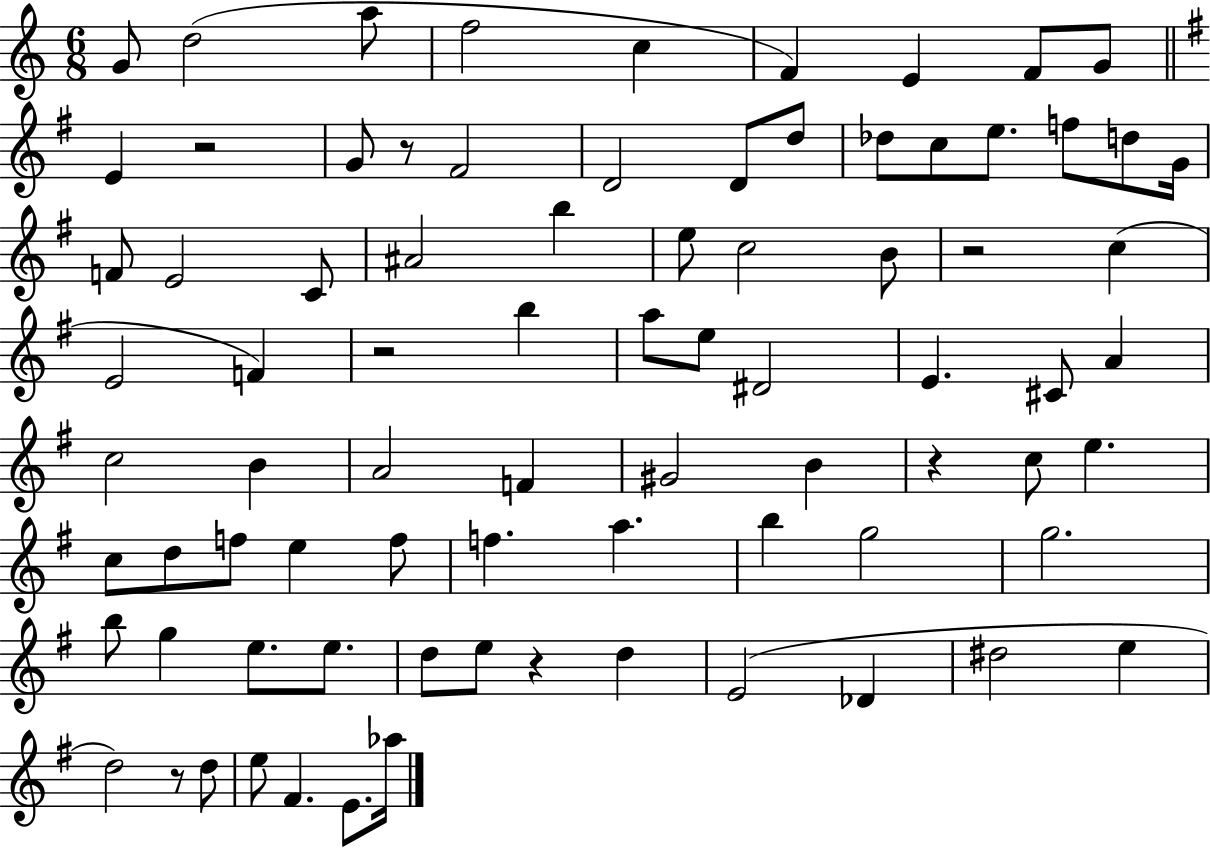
G4/e D5/h A5/e F5/h C5/q F4/q E4/q F4/e G4/e E4/q R/h G4/e R/e F#4/h D4/h D4/e D5/e Db5/e C5/e E5/e. F5/e D5/e G4/s F4/e E4/h C4/e A#4/h B5/q E5/e C5/h B4/e R/h C5/q E4/h F4/q R/h B5/q A5/e E5/e D#4/h E4/q. C#4/e A4/q C5/h B4/q A4/h F4/q G#4/h B4/q R/q C5/e E5/q. C5/e D5/e F5/e E5/q F5/e F5/q. A5/q. B5/q G5/h G5/h. B5/e G5/q E5/e. E5/e. D5/e E5/e R/q D5/q E4/h Db4/q D#5/h E5/q D5/h R/e D5/e E5/e F#4/q. E4/e. Ab5/s